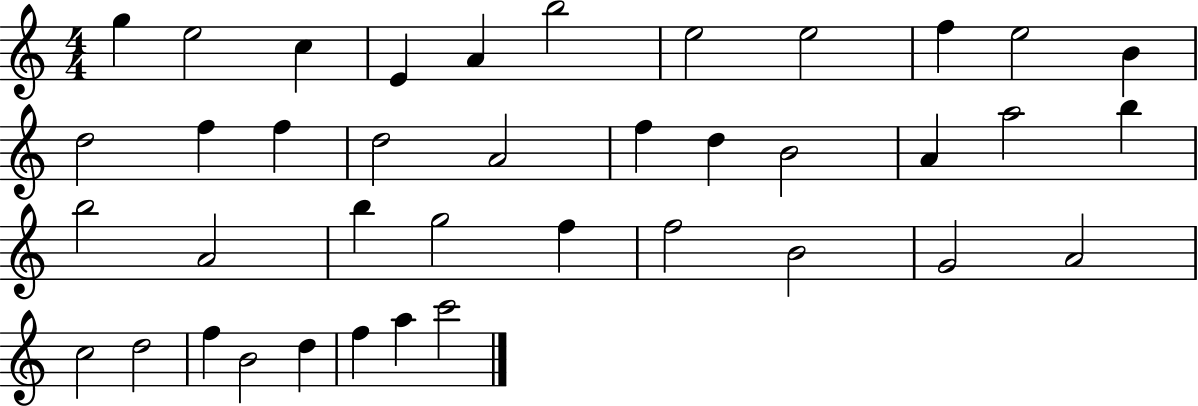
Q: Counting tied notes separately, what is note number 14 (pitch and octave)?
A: F5